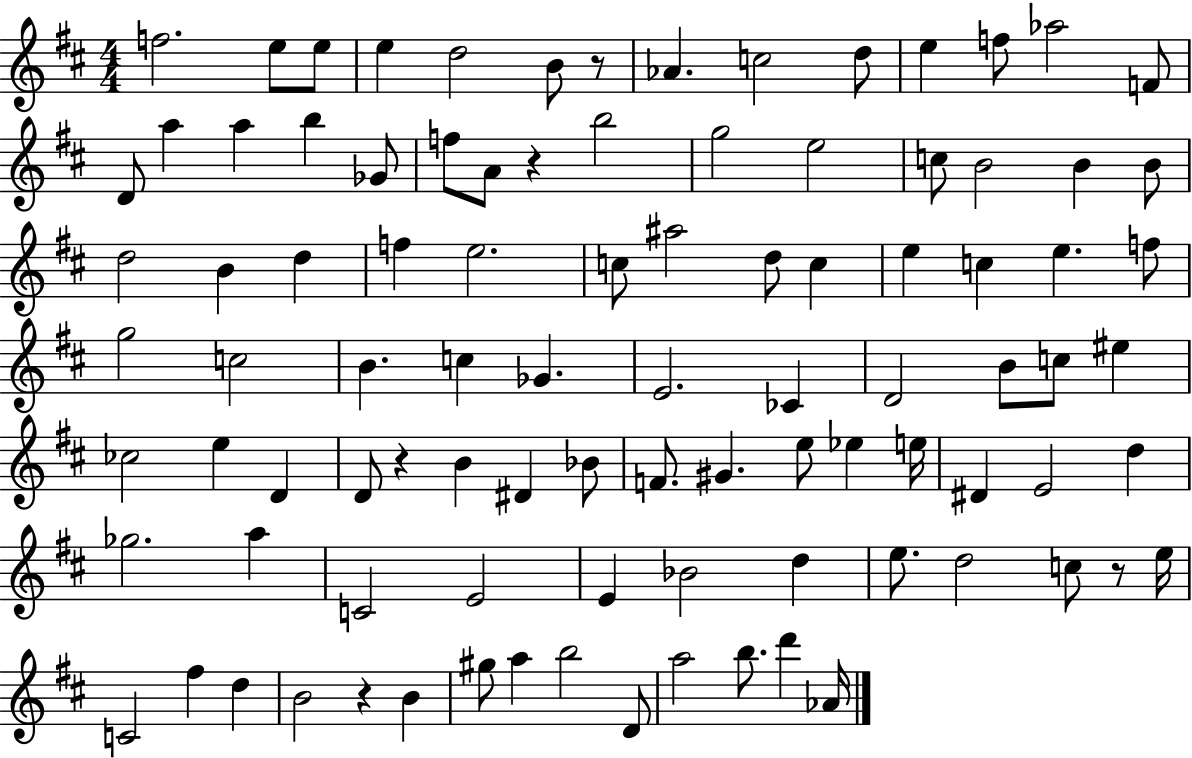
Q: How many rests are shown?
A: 5